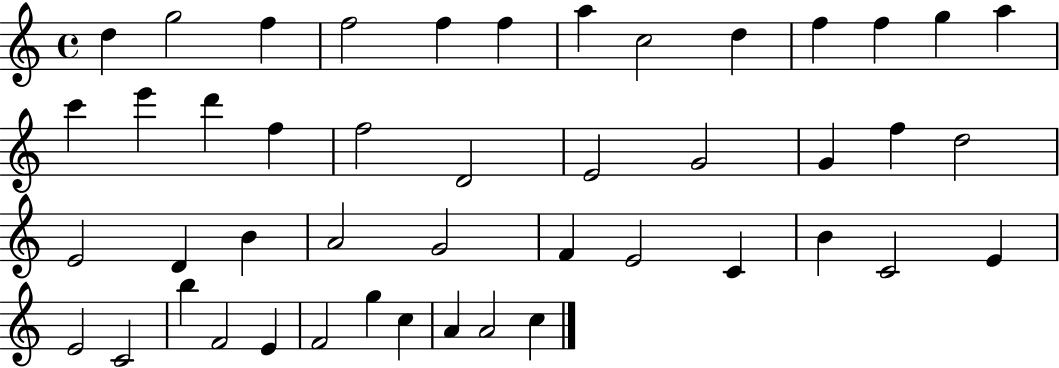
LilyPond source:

{
  \clef treble
  \time 4/4
  \defaultTimeSignature
  \key c \major
  d''4 g''2 f''4 | f''2 f''4 f''4 | a''4 c''2 d''4 | f''4 f''4 g''4 a''4 | \break c'''4 e'''4 d'''4 f''4 | f''2 d'2 | e'2 g'2 | g'4 f''4 d''2 | \break e'2 d'4 b'4 | a'2 g'2 | f'4 e'2 c'4 | b'4 c'2 e'4 | \break e'2 c'2 | b''4 f'2 e'4 | f'2 g''4 c''4 | a'4 a'2 c''4 | \break \bar "|."
}